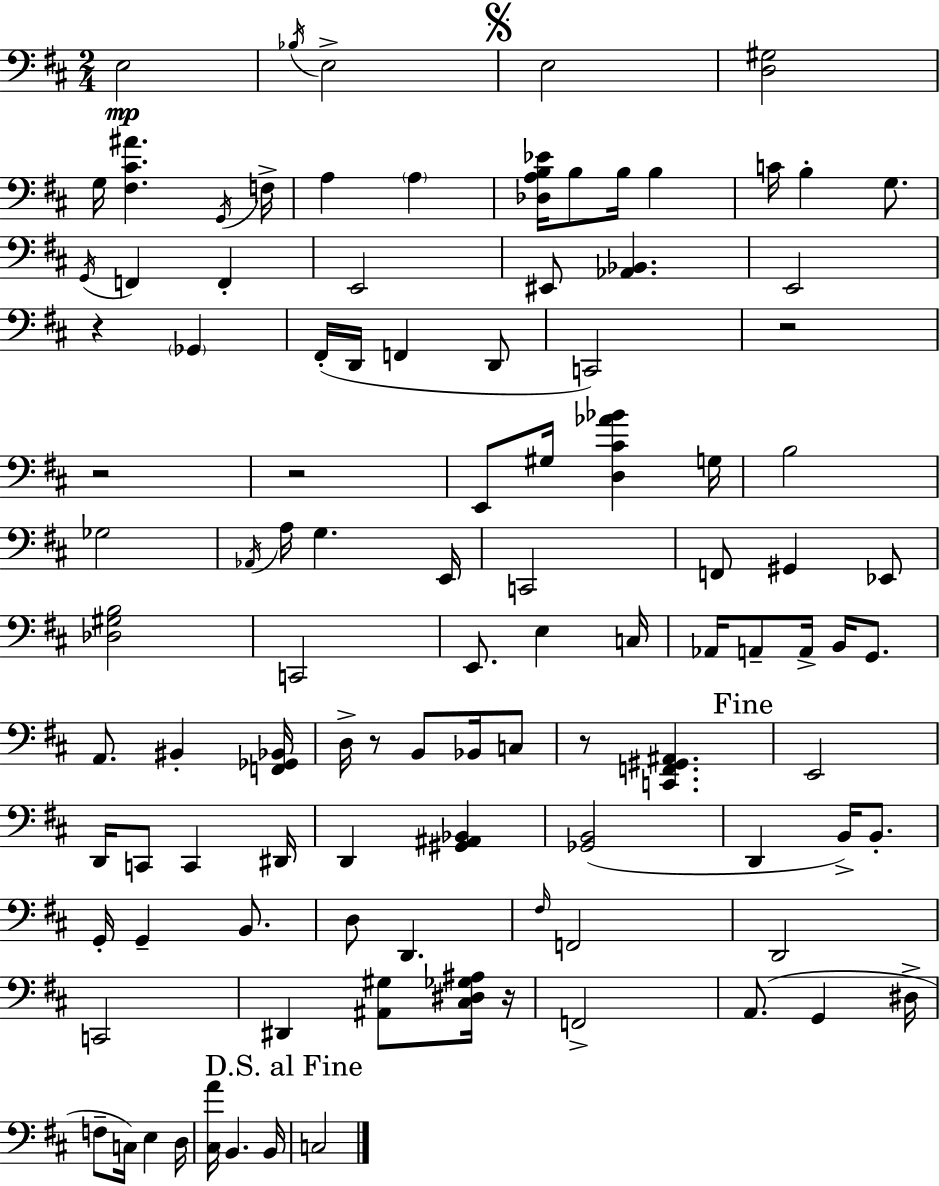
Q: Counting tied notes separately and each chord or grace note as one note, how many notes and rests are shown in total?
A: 105